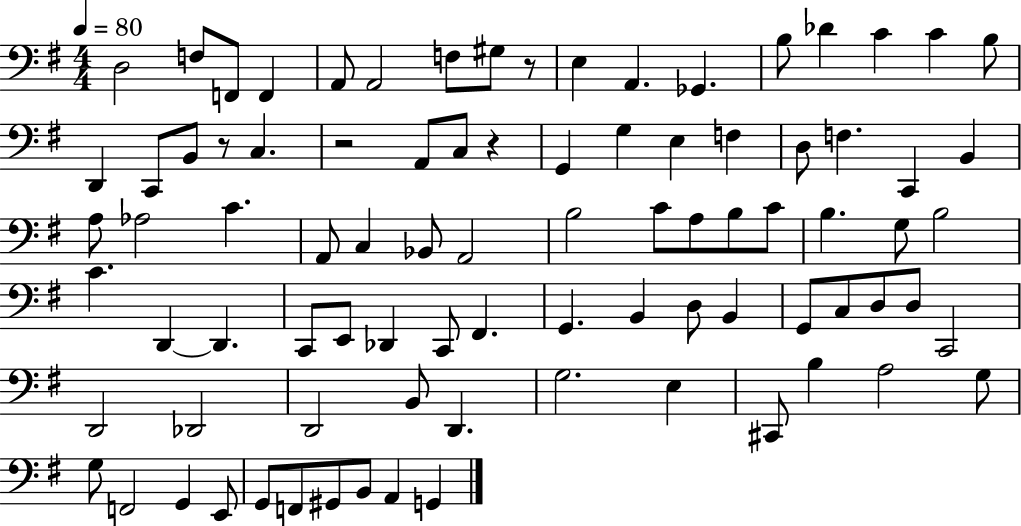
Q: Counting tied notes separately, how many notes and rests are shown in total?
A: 87